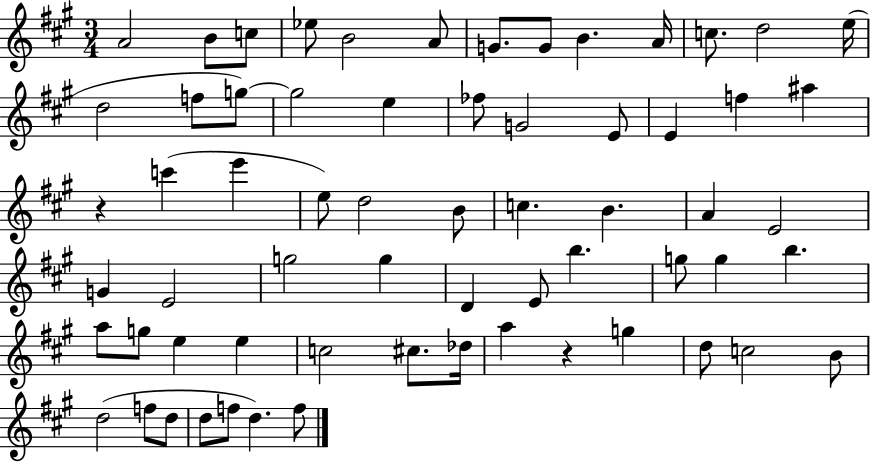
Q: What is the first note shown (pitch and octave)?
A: A4